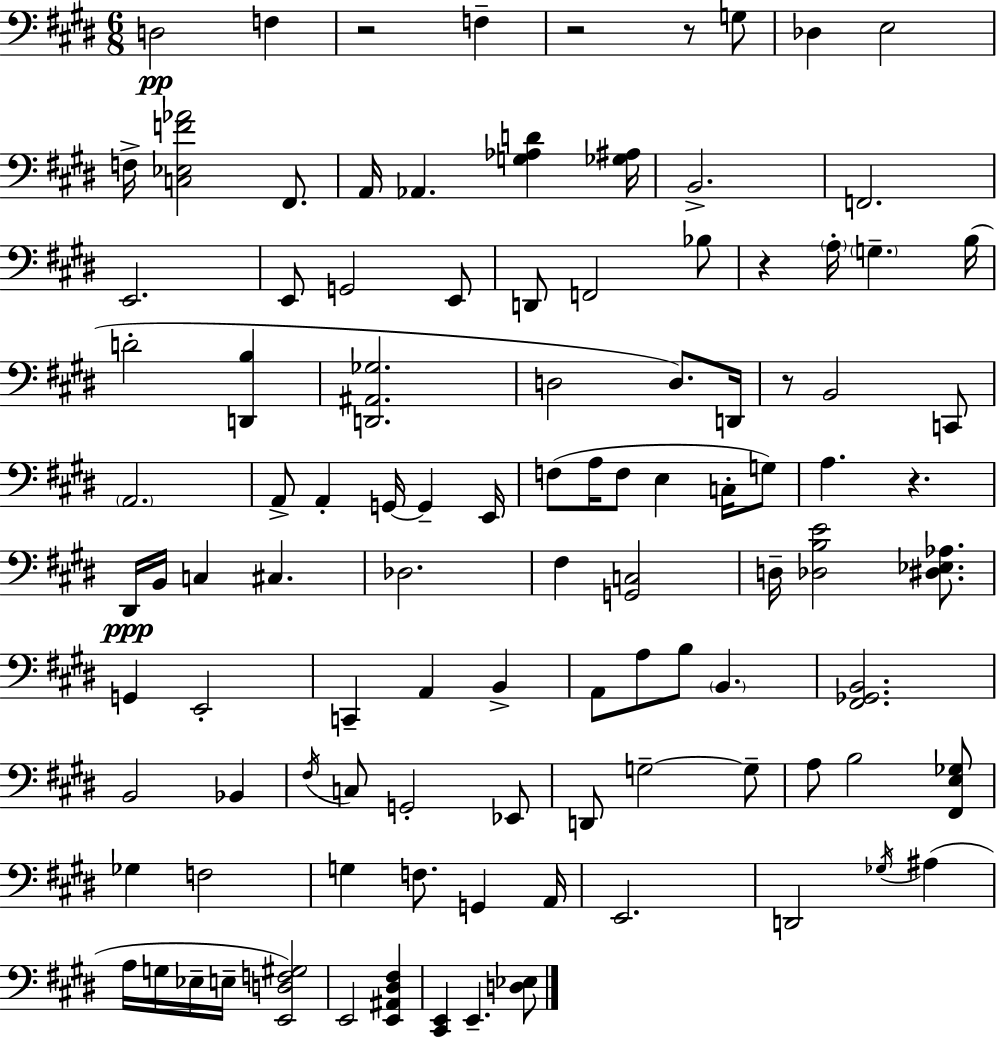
X:1
T:
M:6/8
L:1/8
K:E clef=bass
!pp!=D,4 =F,2 | z4 !tenuto!=F,2 | z4 z =G, | _D,2 E,4 |
!accent!=F,/2 [=C,_E,=F_A]4 ^F,,3/2 | A,,/2 _A,,3 [=G,_A,=D]2 [_G,^A,]/2 | !accent!B,,6 | =F,,6 |
E,,6 | E,, =G,,4 E,, | =D,, =F,,4 _B, | z2 .A,/2 !tenuto!=G,3 (B,/2 |
.=D4 [=D,,B,]2 | [=D,,^A,,_G,]6 | =D,4 =D,3/2) =D,,/2 | z B,,4 =C,, |
A,,6 | !accent!A,, .A,,2 =G,,/2- !tenuto!=G,,2 E,,/2 | (=F, A,/2 =F, E,2 .=C,/2 =G,) | A,3 z3 |
!ppp!D,,/2 B,,/2 =C,2 ^C,3 | _D,6 | F,2 [=G,,=C,]4 | !tenuto!=D,/2 [_D,B,E]4 [^D,_E,_A,]3/2 |
=G,,2 .E,,4 | !tenuto!=C,,2 A,,2 !accent!B,,2 | A,, A, B, B,,3 | [F,,_G,,B,,]6 |
B,,4 _B,,2 | {/F,/2} =C, .=G,,4 _E,, | =D,, !tenuto!=G,4- !tenuto!=G, | A, B,4 [F,,E,_G,] |
_G,2 =F,4 | =G,2 =F,3/2 =G,,2 A,,/2 | E,,6 | =D,,4 {/_G,/2} (^A,2 |
A,/2 =G,/2 !tenuto!_E,/2 !tenuto!=E,/2 [=E,,=D,=F,^G,]4) | E,,4 [E,,^A,,D,F,]2 | [C,,E,,]2 !tenuto!E,,3 [=D,_E,] |]